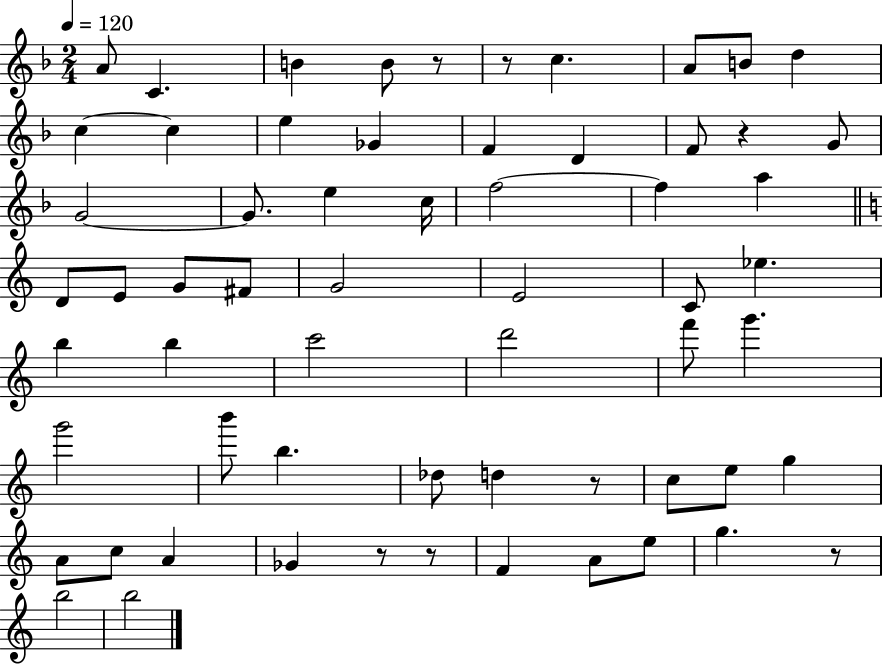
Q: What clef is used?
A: treble